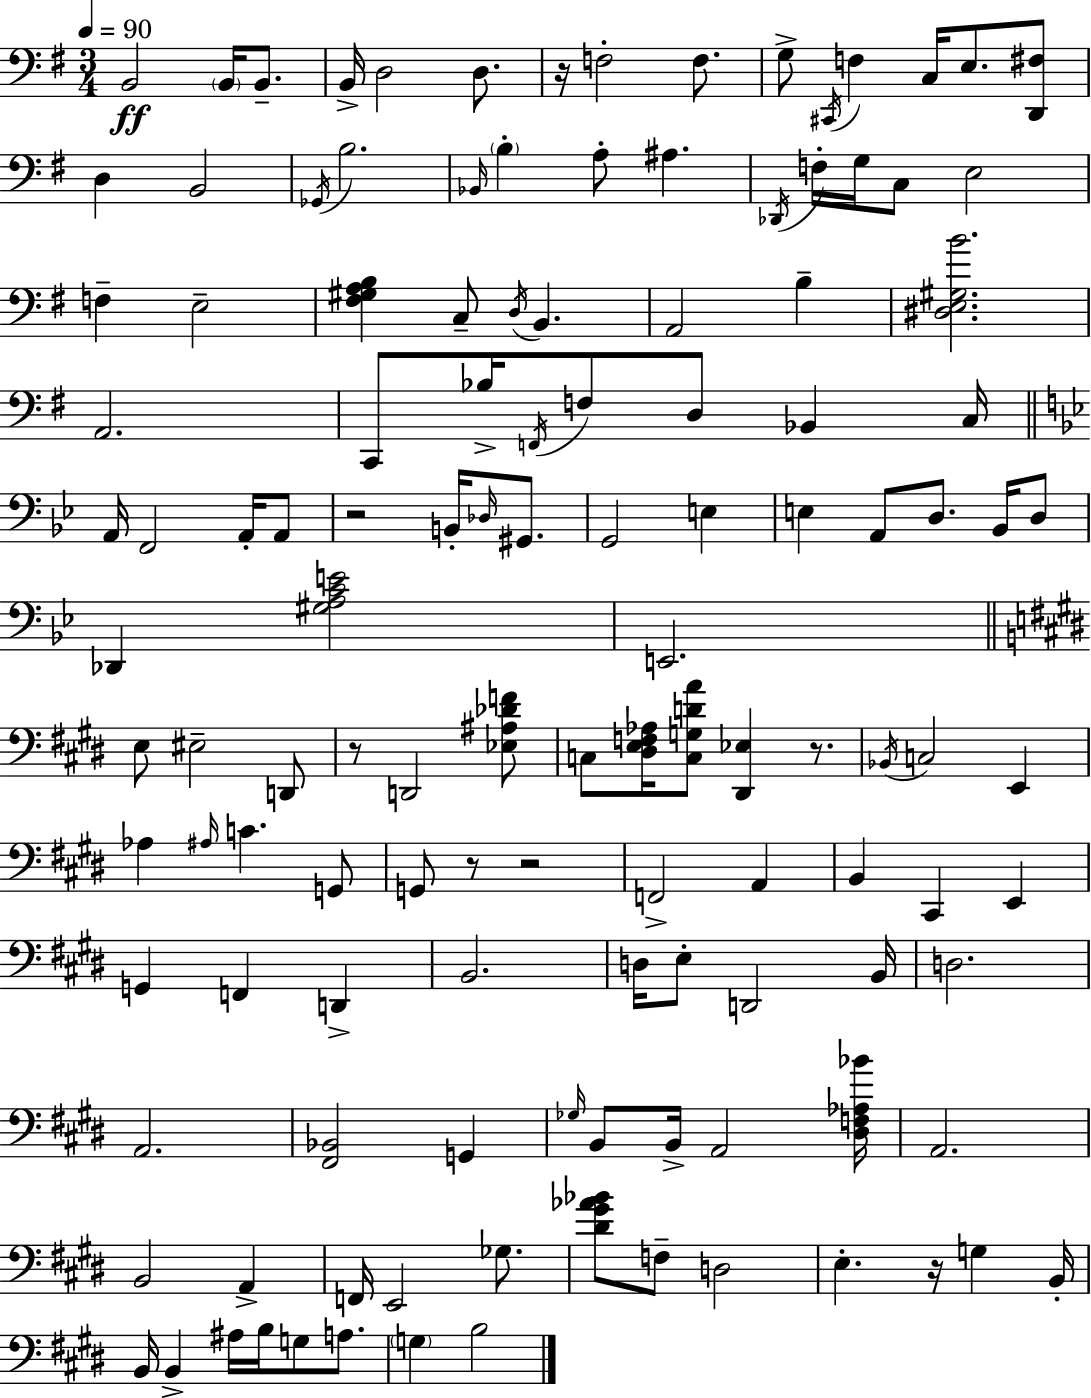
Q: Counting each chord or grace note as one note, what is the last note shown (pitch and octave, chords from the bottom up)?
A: B3